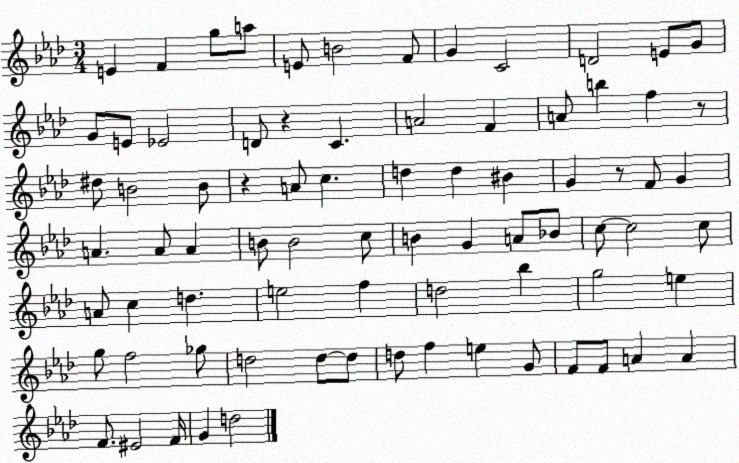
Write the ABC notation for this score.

X:1
T:
M:3/4
L:1/8
K:Ab
=E2 F2 g =a | =E =B4 F | G2 C4 | =D4 =E G |
G =E _E4 | =D z2 C3 | =A4 F2 | =A =b2 f2 z |
^d =B4 =B | z2 =A c3 | =d2 =d2 ^B2 | G2 z F G2 |
=A3 =A =A2 | =B =B4 c | =B2 G2 =A _B | c- c4 c |
=A c2 =d3 | =e4 f2 | =d4 b2 | g4 =e2 |
g f4 _g | =d4 =d- =d | =d f2 =e2 G | F F =A2 =A2 |
F3/2 ^E4 F/2 | G2 =d4 |]